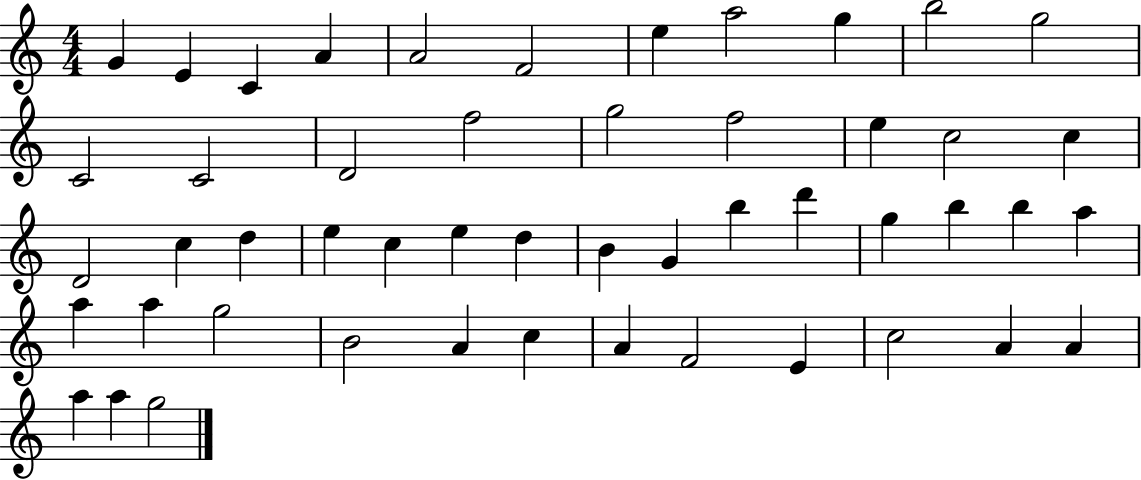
X:1
T:
M:4/4
L:1/8
K:C
G2 E2 C2 A2 | A4 F4 | e2 a4 g2 | b4 g4 |
C4 C4 | D4 f4 | g4 f4 | e2 c4 c2 |
D4 c2 d2 | e2 c2 e2 d2 | B2 G2 b2 d'2 | g2 b2 b2 a2 |
a2 a2 g4 | B4 A2 c2 | A2 F4 E2 | c4 A2 A2 |
a2 a2 g4 |]